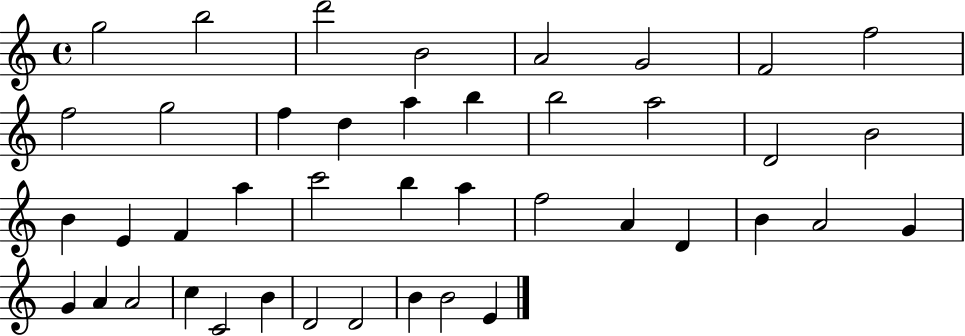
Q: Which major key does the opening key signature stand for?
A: C major